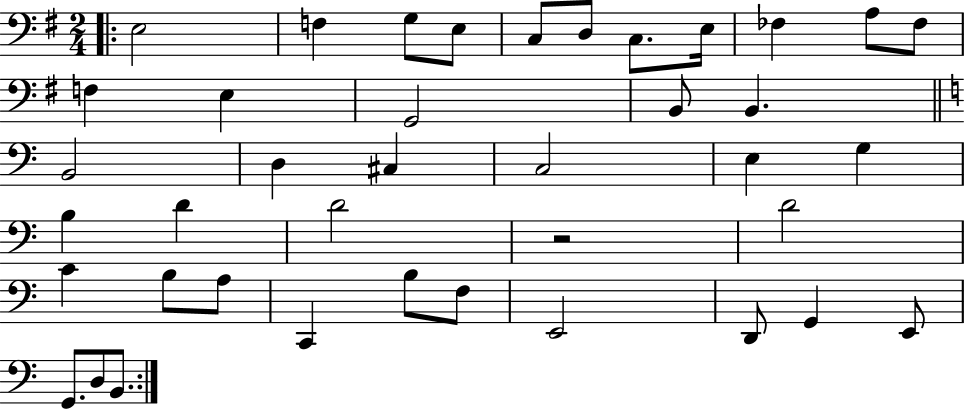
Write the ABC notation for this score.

X:1
T:
M:2/4
L:1/8
K:G clef=bass
|: E,4 | =F,2 G, E, | C, D, C,3/2 E,/2 | _F,2 A, _F, |
=F,2 E,2 | G,,4 | B,, B,,3 ||
K:Am clef=bass
B,,4 | D,2 ^C,2 | C,4 | E,2 G,2 |
B,2 D2 | D4 | z4 | D4 |
C2 B, A, | C,,2 B, F, | E,,4 | D,, G,,2 E,, |
G,,3/2 D, B,,3/2 :|